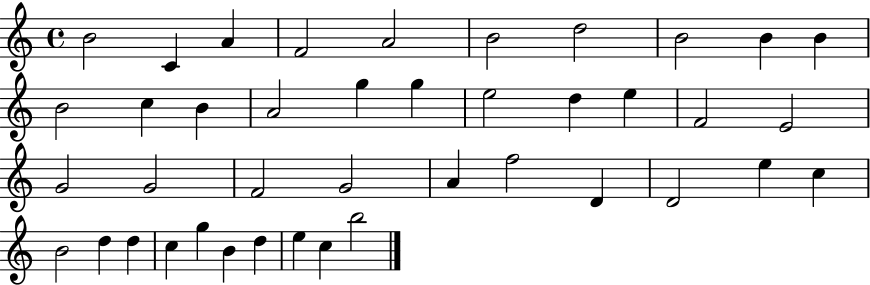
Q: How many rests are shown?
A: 0